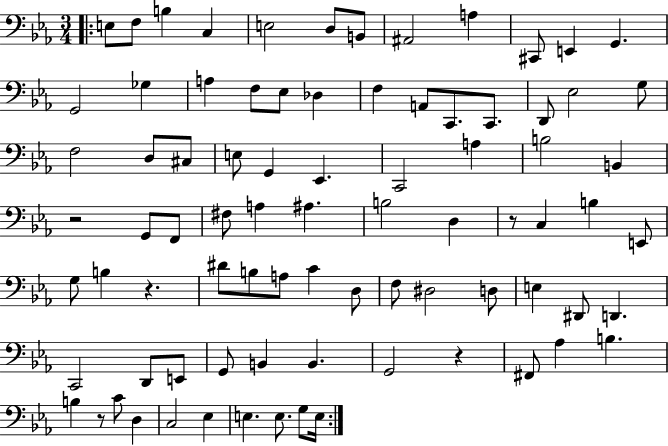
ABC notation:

X:1
T:
M:3/4
L:1/8
K:Eb clef=bass
|: =E, F, =B,2 C,2 | =E,4 D, =B,, | ^A,,4 =A,2 | ^C,, =E,,2 G,,3 |
G,,4 _G,2 | =A,2 F, E, _D,2 | F,2 =A,, C,,3/2 C,,3/2 | D,, E,4 G, |
F,4 D, ^C, | =E, G,,2 _E,,3 | C,,4 =A,2 | =B,4 =B,,2 |
z4 G,, F,, | ^F, =A,2 ^A,3 | =B,4 D,2 | z C,2 =B,2 =E,, |
G, =B,2 z3 | ^D =B, =A, C2 =D, | F, ^D,4 =D, | =E,2 ^D,, =D,,3 |
C,,4 D,, =E,, | G,, =B,,2 =B,,3 | G,,4 z2 | ^F,, A,2 =B,3 |
=B,2 z C D,2 | C,4 E,2 | =E,3 =E,3/2 G, =E,/2 :|